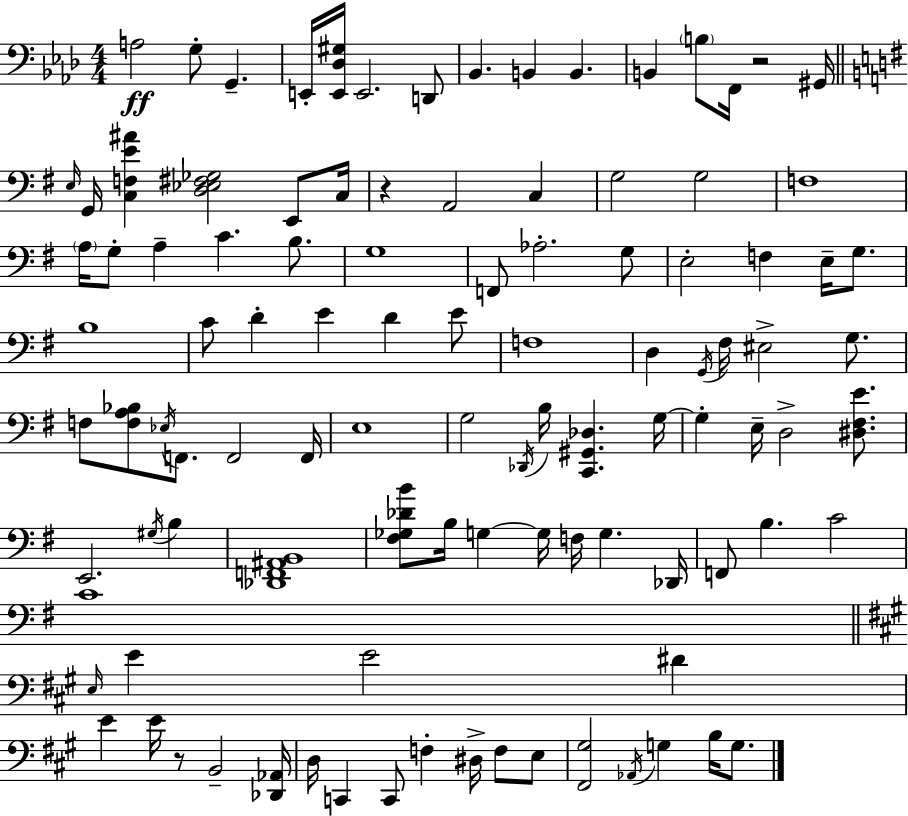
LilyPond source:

{
  \clef bass
  \numericTimeSignature
  \time 4/4
  \key f \minor
  a2\ff g8-. g,4.-- | e,16-. <e, des gis>16 e,2. d,8 | bes,4. b,4 b,4. | b,4 \parenthesize b8 f,16 r2 gis,16 | \break \bar "||" \break \key g \major \grace { e16 } g,16 <c f e' ais'>4 <d ees fis ges>2 e,8 c16 | r4 a,2 c4 | g2 g2 | f1 | \break \parenthesize a16 g8-. a4-- c'4. b8. | g1 | f,8 aes2.-. g8 | e2-. f4 e16-- g8. | \break b1 | c'8 d'4-. e'4 d'4 e'8 | f1 | d4 \acciaccatura { g,16 } fis16 eis2-> g8. | \break f8 <f a bes>8 \acciaccatura { ees16 } f,8. f,2 f,16 | e1 | g2 \acciaccatura { des,16 } b16 <c, gis, des>4. g16~ | g4-. e16-- d2-> <dis fis e'>8. | \break e,2. \acciaccatura { gis16 } b4 | <des, f, ais, b,>1 | <fis ges des' b'>8 b16 g4~ g16 f16 g4. des,16 | f,8 b4. c'2 | \break c'1 | \bar "||" \break \key a \major \grace { e16 } e'4 e'2 dis'4 | e'4 e'16 r8 b,2-- <des, aes,>16 | d16 c,4 c,8 f4-. dis16-> f8 e8 | <fis, gis>2 \acciaccatura { aes,16 } g4 b16 g8. | \break \bar "|."
}